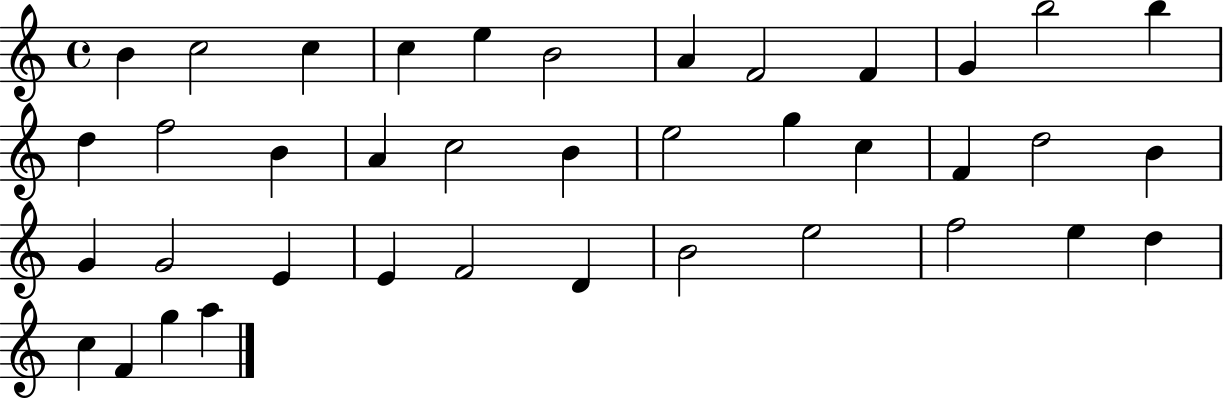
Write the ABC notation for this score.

X:1
T:
M:C
L:1/8
K:C
B2 c4 c2 | c2 e2 B4 | A2 F4 F2 | G2 b4 b2 |
d2 f4 B2 | A2 c4 B2 | e4 g2 c2 | F2 d4 B2 |
G2 G4 E2 | E2 F4 D2 | B4 e4 | f4 e2 d2 |
c2 F2 g2 a2 |]